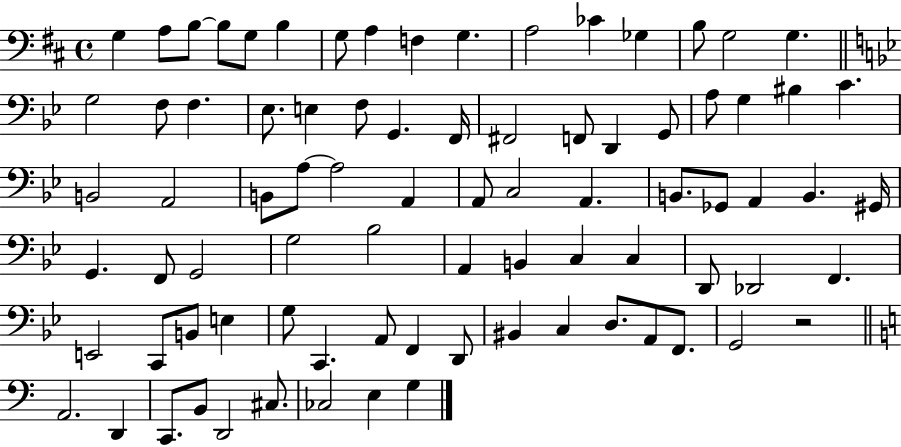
X:1
T:
M:C
L:1/8
K:D clef=bass
G,2 A, B,- B, G, B,2 | G, A,2 =F,2 G,3 | A,4 _C2 _G,2 | B, G,4 G,3 ||
K:Bb clef=bass
G,4 F, F,3 | E,3/2 =E,2 F, G,,3 F,,/2 | ^F,,4 =F,, D,,2 G,, | A, G,2 ^B,2 C3 |
=B,,4 A,,4 | =B,, A,- A,4 A,,2 | A,, C,4 A,,3 | =B,,3/2 _G,, A,,2 =B,,3 ^G,,/2 |
G,,3 F,, G,,4 | G,4 B,4 | A,,2 =B,,2 C,2 C,2 | D,, _D,,4 F,,3 |
=E,,4 C,, =B,, =E,2 | G, C,,3 A,, F,,2 D,, | ^B,,2 C,2 D,3/2 A,, F,,3/2 | G,,4 z4 ||
K:Am clef=bass
A,,6 D,,2 | C,,3/2 B,, D,,4 ^C,3/2 | _C,4 E,2 G,2 |]